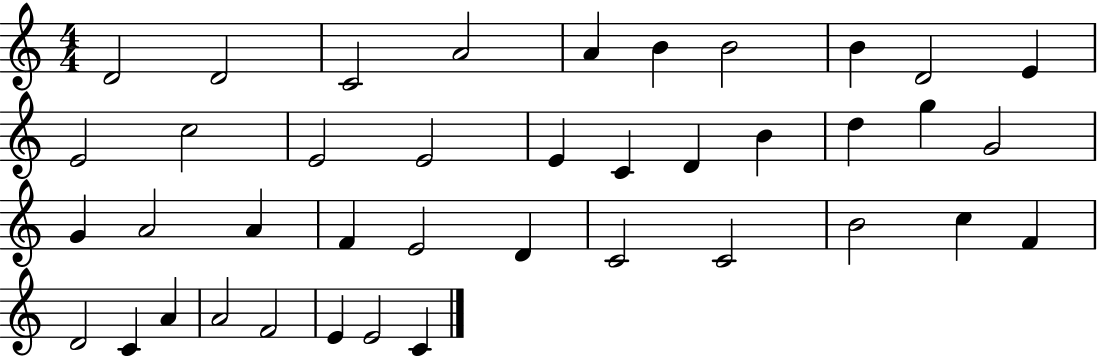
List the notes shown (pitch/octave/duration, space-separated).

D4/h D4/h C4/h A4/h A4/q B4/q B4/h B4/q D4/h E4/q E4/h C5/h E4/h E4/h E4/q C4/q D4/q B4/q D5/q G5/q G4/h G4/q A4/h A4/q F4/q E4/h D4/q C4/h C4/h B4/h C5/q F4/q D4/h C4/q A4/q A4/h F4/h E4/q E4/h C4/q